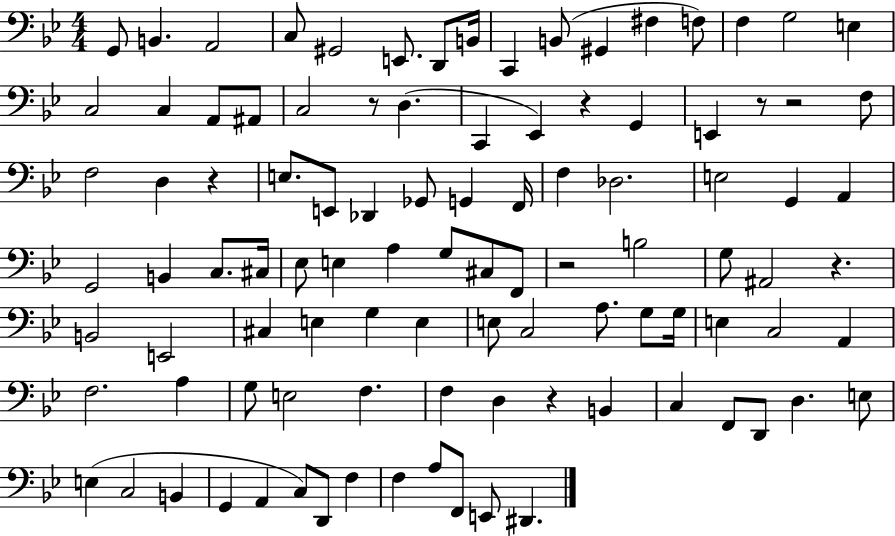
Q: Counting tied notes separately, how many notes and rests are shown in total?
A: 101